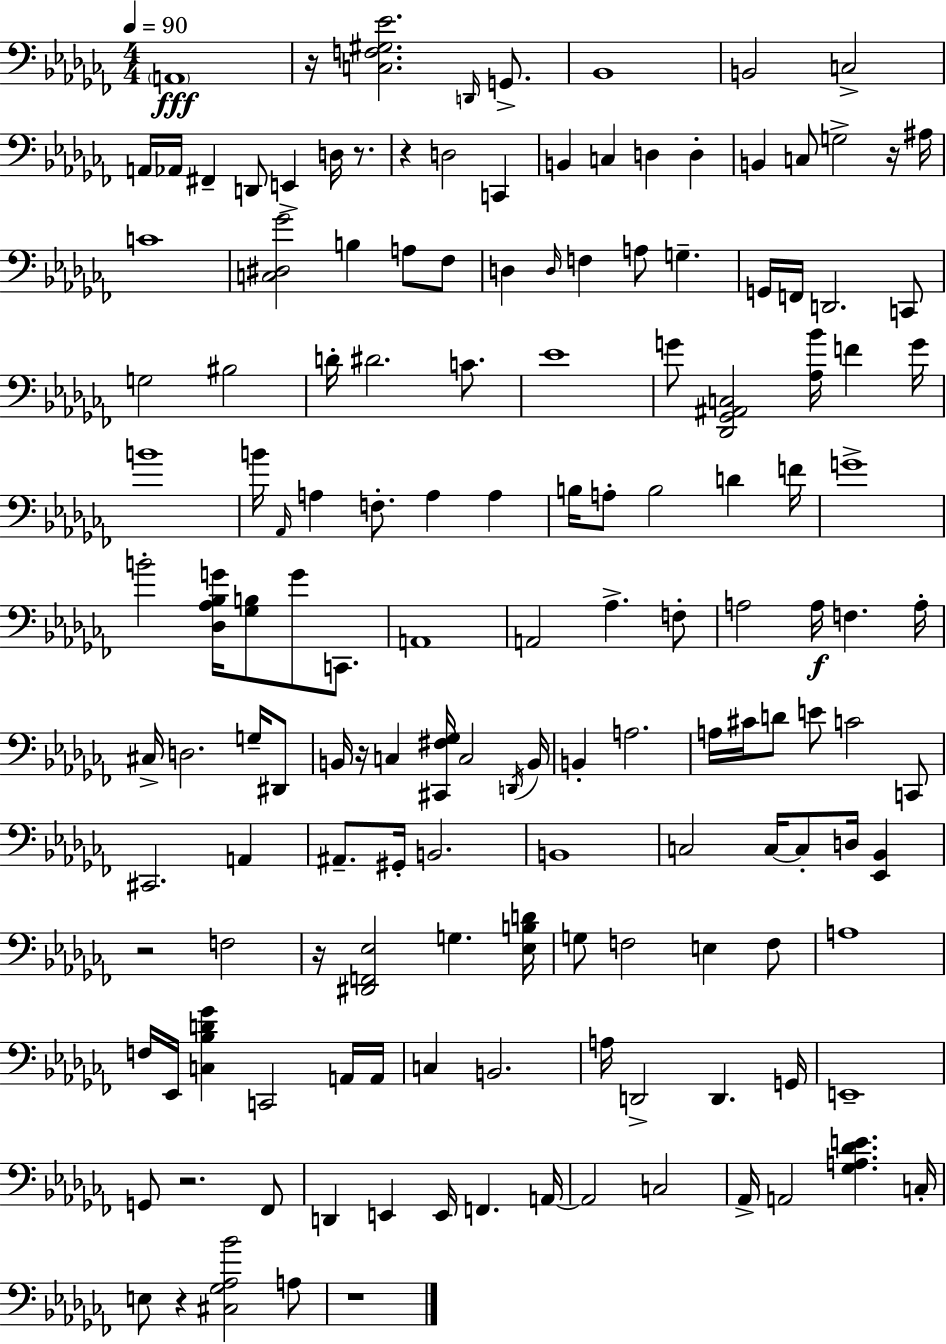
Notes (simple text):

A2/w R/s [C3,F3,G#3,Eb4]/h. {D2/s} G2/e. Bb2/w B2/h C3/h A2/s Ab2/s F#2/q D2/e E2/q D3/s R/e. R/q D3/h C2/q B2/q C3/q D3/q D3/q B2/q C3/e G3/h R/s A#3/s C4/w [C3,D#3,Gb4]/h B3/q A3/e Fb3/e D3/q {D3/s} F3/q A3/e G3/q. G2/s F2/s D2/h. C2/e G3/h B#3/h D4/s D#4/h. C4/e. Eb4/w G4/e [Db2,Gb2,A#2,C3]/h [Ab3,Bb4]/s F4/q G4/s B4/w B4/s {Ab2/s} A3/q F3/e. A3/q A3/q B3/s A3/e B3/h D4/q F4/s G4/w B4/h [Db3,Ab3,Bb3,G4]/s [Gb3,B3]/e G4/e C2/e. A2/w A2/h Ab3/q. F3/e A3/h A3/s F3/q. A3/s C#3/s D3/h. G3/s D#2/e B2/s R/s C3/q [C#2,F#3,Gb3]/s C3/h {D2/s} B2/s B2/q A3/h. A3/s C#4/s D4/e E4/e C4/h C2/e C#2/h. A2/q A#2/e. G#2/s B2/h. B2/w C3/h C3/s C3/e D3/s [Eb2,Bb2]/q R/h F3/h R/s [D#2,F2,Eb3]/h G3/q. [Eb3,B3,D4]/s G3/e F3/h E3/q F3/e A3/w F3/s Eb2/s [C3,Bb3,D4,Gb4]/q C2/h A2/s A2/s C3/q B2/h. A3/s D2/h D2/q. G2/s E2/w G2/e R/h. Fb2/e D2/q E2/q E2/s F2/q. A2/s A2/h C3/h Ab2/s A2/h [Gb3,A3,Db4,E4]/q. C3/s E3/e R/q [C#3,Gb3,Ab3,Bb4]/h A3/e R/w